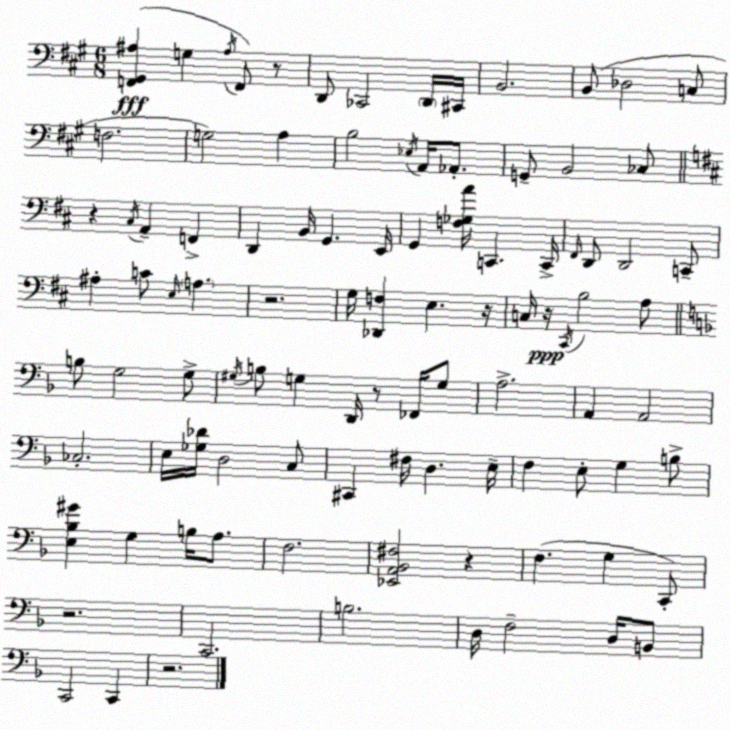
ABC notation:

X:1
T:
M:6/8
L:1/8
K:A clef=bass
(!fff![=F,,G,,^A,]2 =G,2 {/^A,/2} =F,,) z | D,, _C,,4 D,,/2 ^C,,/2 | B,,6 | (B,, _D,4 =C, |
=F,6 | =G,4) A,2 | B,4 {/_E,/2} A,,/2 ._A,,3/2 | !tenuto!=G,, B,,4 _C, ||
K:Bm clef=bass
z2 {/C,/2} !tenuto!A,,2 !accent!=F,,2 | D,,2 B,,/2 G,,3 E,,/2 | G,,2 [=F,_G,A]/2 =C,,3 !accent!=C,,/2 | {F,,/2} D,, D,,4 !tenuto!=C,, |
.^A,2 =C {E,/2} =A,3 | z6 | G,/2 [_D,,=F,]2 E,3 z/2 | =C,/2 !ppp!z/2 {/^C,,/2} B,4 A, ||
K:Dm clef=bass
=B, G,4 !accent!G, | {/^G,/2} =B, =G,2 D,,/2 z _F,,/2 =G, | !accent!A,6 | A,,2 A,,4 |
._C,6 | E,/2 [_G,_D]/2 =D,4 C, | ^C,,2 ^F,/2 D,3 !tenuto!E,/2 | F,2 .E, G,2 !accent!=B, |
[E,B,^G]2 =G,2 =B,/2 A,3/2 | F,6 | [_E,,A,,B,,^F,]4 z2 | (F,3 G,2 .C,,) |
z6 | C,,6 | =B,6 | D,/2 !tenuto!F,4 D,/2 =B,, |
C,,4 C,,2 | z6 |]